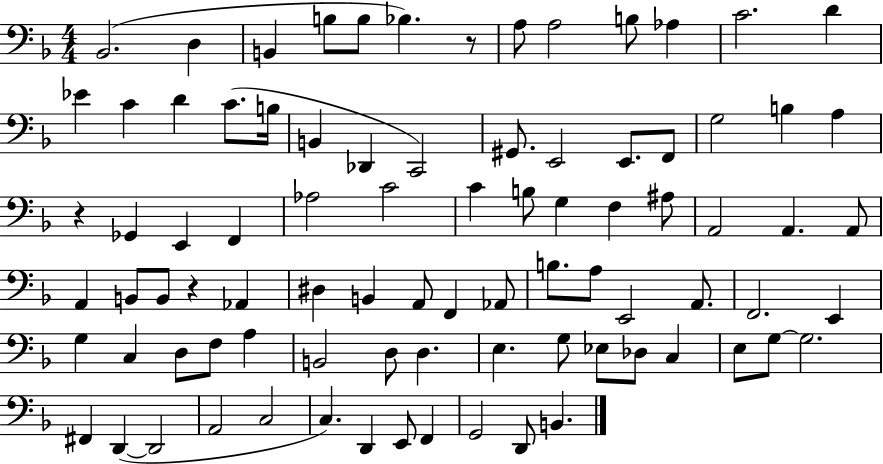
Bb2/h. D3/q B2/q B3/e B3/e Bb3/q. R/e A3/e A3/h B3/e Ab3/q C4/h. D4/q Eb4/q C4/q D4/q C4/e. B3/s B2/q Db2/q C2/h G#2/e. E2/h E2/e. F2/e G3/h B3/q A3/q R/q Gb2/q E2/q F2/q Ab3/h C4/h C4/q B3/e G3/q F3/q A#3/e A2/h A2/q. A2/e A2/q B2/e B2/e R/q Ab2/q D#3/q B2/q A2/e F2/q Ab2/e B3/e. A3/e E2/h A2/e. F2/h. E2/q G3/q C3/q D3/e F3/e A3/q B2/h D3/e D3/q. E3/q. G3/e Eb3/e Db3/e C3/q E3/e G3/e G3/h. F#2/q D2/q D2/h A2/h C3/h C3/q. D2/q E2/e F2/q G2/h D2/e B2/q.